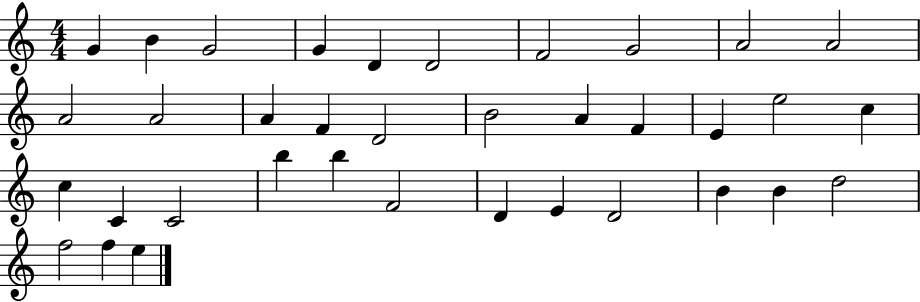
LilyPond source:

{
  \clef treble
  \numericTimeSignature
  \time 4/4
  \key c \major
  g'4 b'4 g'2 | g'4 d'4 d'2 | f'2 g'2 | a'2 a'2 | \break a'2 a'2 | a'4 f'4 d'2 | b'2 a'4 f'4 | e'4 e''2 c''4 | \break c''4 c'4 c'2 | b''4 b''4 f'2 | d'4 e'4 d'2 | b'4 b'4 d''2 | \break f''2 f''4 e''4 | \bar "|."
}